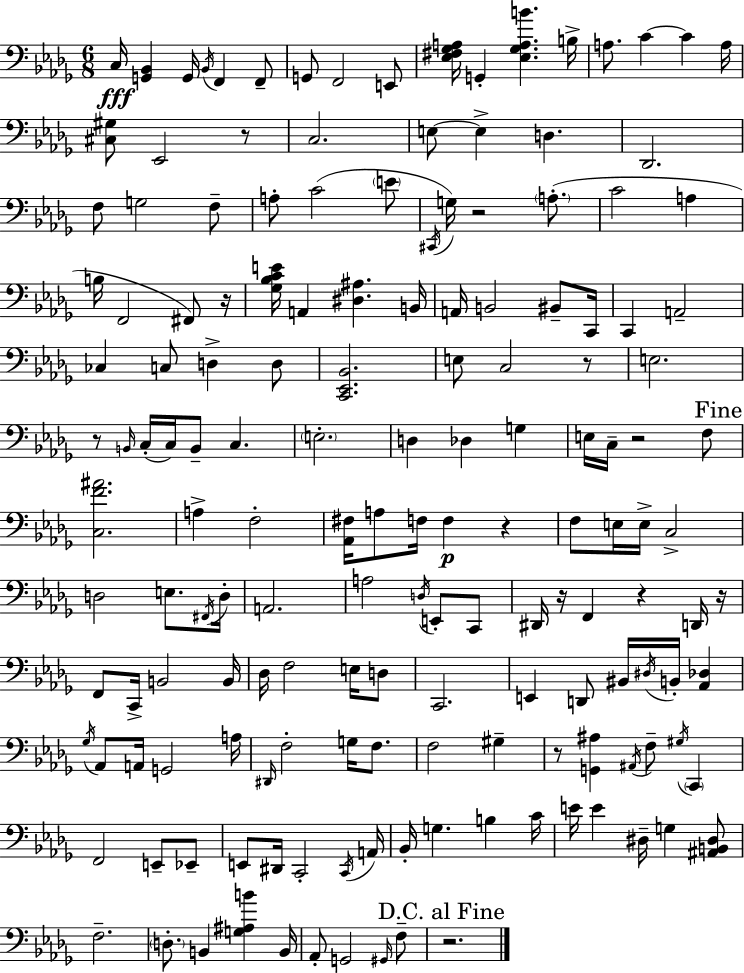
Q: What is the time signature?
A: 6/8